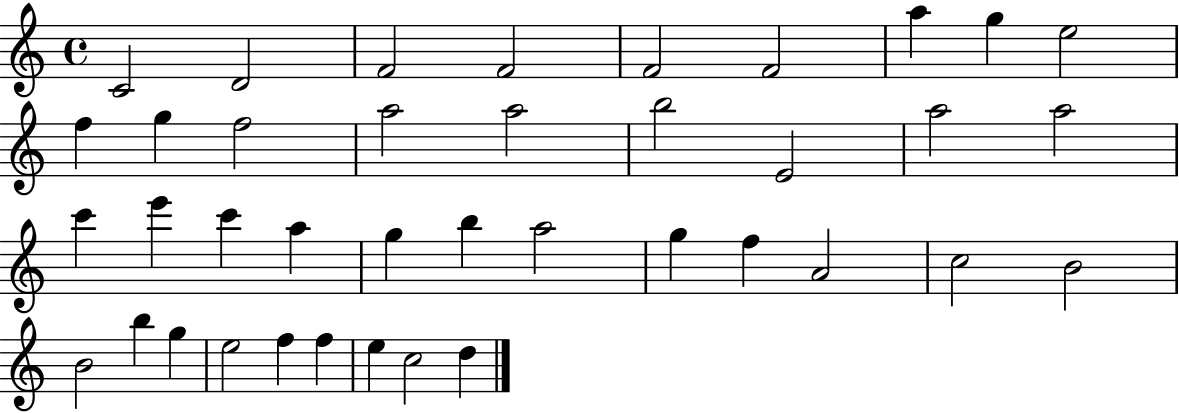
X:1
T:
M:C
L:1/8
K:C
C4 D4 | F4 F4 | F4 F4 | a2 g2 e4 |
f2 g2 f4 | a4 a4 | b4 E4 | a4 a4 |
c'2 e'2 c'2 a2 | g2 b2 a4 | g2 f2 A4 | c4 B4 |
B4 b2 g2 | e4 f2 f2 | e2 c4 d2 |]